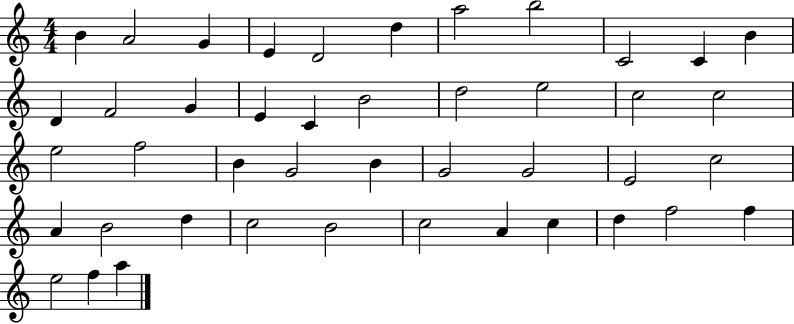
B4/q A4/h G4/q E4/q D4/h D5/q A5/h B5/h C4/h C4/q B4/q D4/q F4/h G4/q E4/q C4/q B4/h D5/h E5/h C5/h C5/h E5/h F5/h B4/q G4/h B4/q G4/h G4/h E4/h C5/h A4/q B4/h D5/q C5/h B4/h C5/h A4/q C5/q D5/q F5/h F5/q E5/h F5/q A5/q